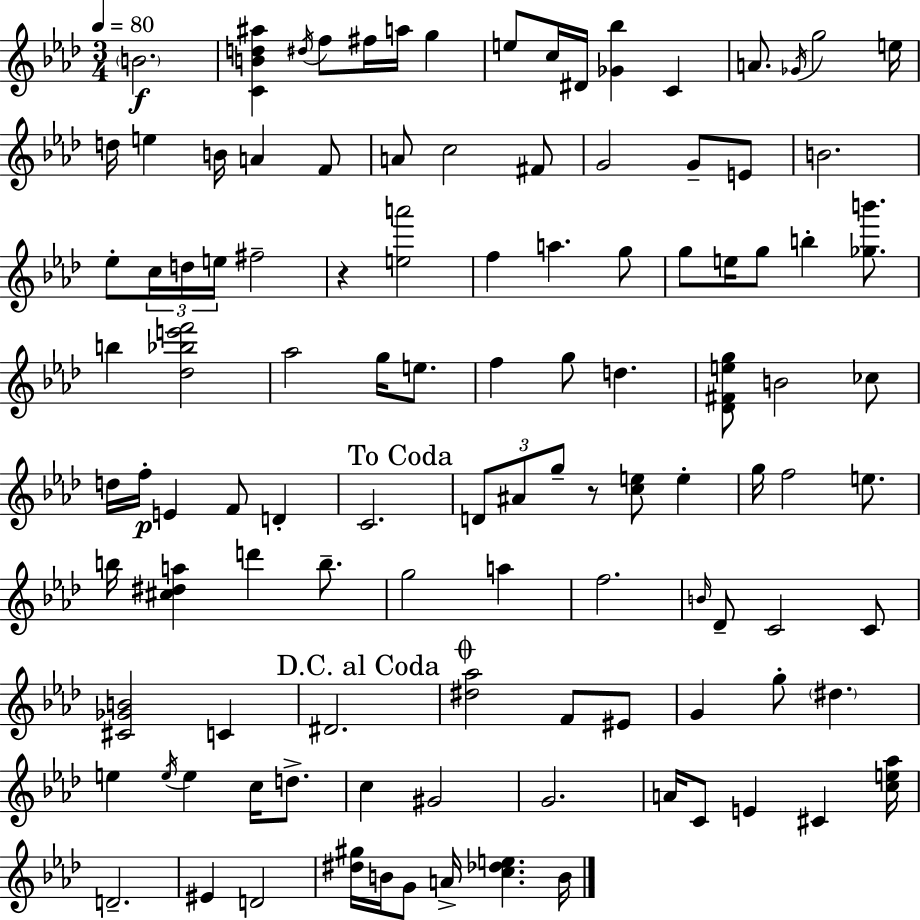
{
  \clef treble
  \numericTimeSignature
  \time 3/4
  \key aes \major
  \tempo 4 = 80
  \parenthesize b'2.\f | <c' b' d'' ais''>4 \acciaccatura { dis''16 } f''8 fis''16 a''16 g''4 | e''8 c''16 dis'16 <ges' bes''>4 c'4 | a'8. \acciaccatura { ges'16 } g''2 e''16 | \break d''16 e''4 b'16 a'4 f'8 | a'8 c''2 fis'8 | g'2 g'8-- e'8 | b'2. | \break ees''8-. \tuplet 3/2 { c''16 d''16 e''16 } fis''2-- | r4 <e'' a'''>2 | f''4 a''4. g''8 | g''8 e''16 g''8 b''4-. <ges'' b'''>8. | \break b''4 <des'' bes'' e''' f'''>2 | aes''2 g''16 e''8. | f''4 g''8 d''4. | <des' fis' e'' g''>8 b'2 ces''8 | \break d''16 f''16-.\p e'4 f'8 d'4-. | c'2. | \once \override Score.RehearsalMark.break-visibility = #begin-of-line-invisible \once \override Score.RehearsalMark.self-alignment-X = #RIGHT \mark "To Coda" \tuplet 3/2 { d'8 ais'8 g''8-- } r8 <c'' e''>8 e''4-. | g''16 f''2 e''8. | \break b''16 <cis'' dis'' a''>4 d'''4 b''8.-- | g''2 a''4 | f''2. | \grace { b'16 } des'8-- c'2 c'8 | \break <cis' ges' b'>2 c'4 | dis'2. | \once \override Score.RehearsalMark.break-visibility = #begin-of-line-invisible \once \override Score.RehearsalMark.self-alignment-X = #RIGHT \mark "D.C. al Coda" <>^\markup { \musicglyph "scripts.coda" } <dis'' aes''>2 f'8 eis'8 | g'4 g''8-. \parenthesize dis''4. | \break e''4 \acciaccatura { e''16 } e''4 c''16 d''8.-> | c''4 gis'2 | g'2. | a'16 c'8 e'4 cis'4 <c'' e'' aes''>16 | \break d'2.-- | eis'4 d'2 | <dis'' gis''>16 b'16 g'8 a'16-> <c'' des'' e''>4. b'16 | \bar "|."
}